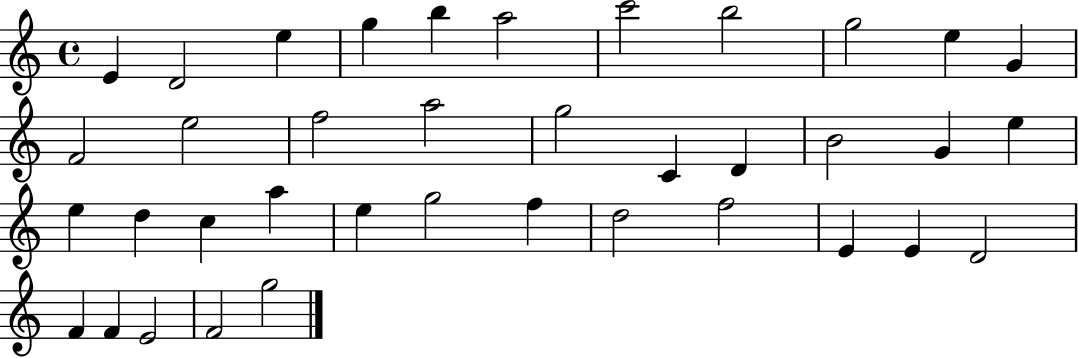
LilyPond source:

{
  \clef treble
  \time 4/4
  \defaultTimeSignature
  \key c \major
  e'4 d'2 e''4 | g''4 b''4 a''2 | c'''2 b''2 | g''2 e''4 g'4 | \break f'2 e''2 | f''2 a''2 | g''2 c'4 d'4 | b'2 g'4 e''4 | \break e''4 d''4 c''4 a''4 | e''4 g''2 f''4 | d''2 f''2 | e'4 e'4 d'2 | \break f'4 f'4 e'2 | f'2 g''2 | \bar "|."
}